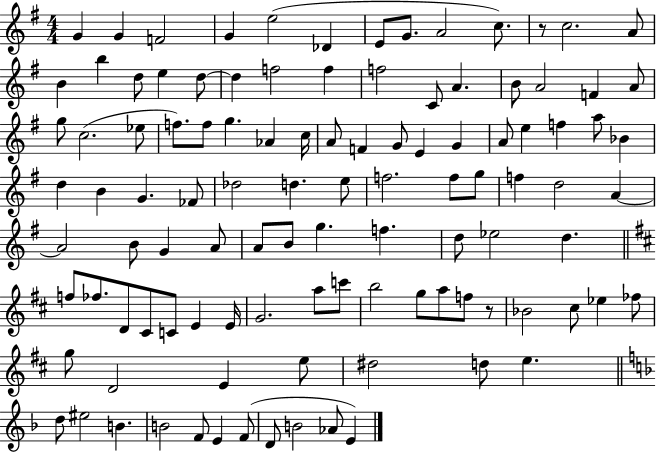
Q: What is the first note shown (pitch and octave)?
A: G4